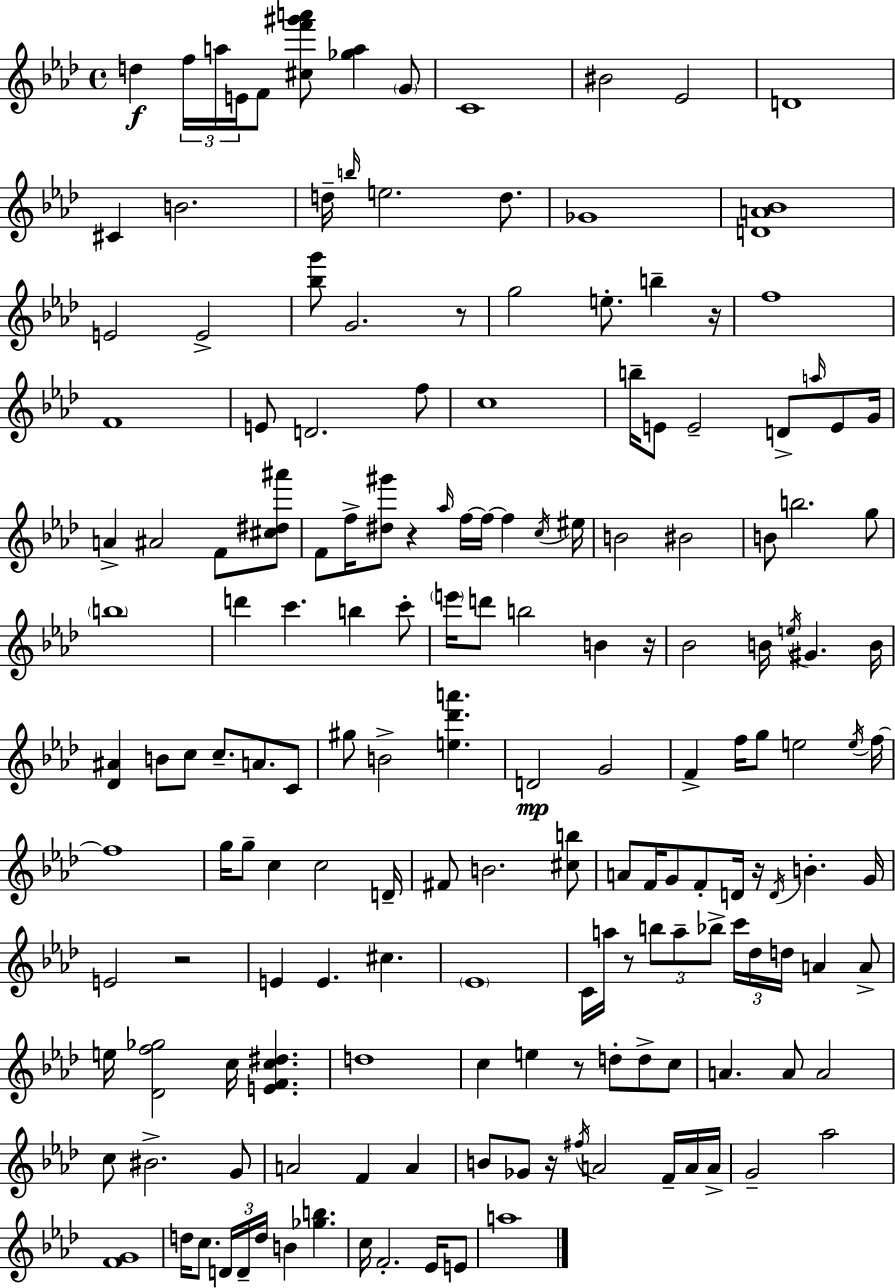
D5/q 3(F5/s A5/s E4/s) F4/e [C#5,F6,G#6,A6]/e [Gb5,A5]/q G4/e C4/w B#4/h Eb4/h D4/w C#4/q B4/h. D5/s {B5/s} E5/h. D5/e. Gb4/w [D4,A4,Bb4]/w E4/h E4/h [Bb5,G6]/e G4/h. R/e G5/h E5/e. B5/q R/s F5/w F4/w E4/e D4/h. F5/e C5/w B5/s E4/e E4/h D4/e {A5/s} E4/e G4/s A4/q A#4/h F4/e [C#5,D#5,A#6]/e F4/e F5/s [D#5,G#6]/e R/q {Ab5/s} F5/s F5/s F5/q {C5/s} E#5/s B4/h B#4/h B4/e B5/h. G5/e B5/w D6/q C6/q. B5/q C6/e E6/s D6/e B5/h B4/q R/s Bb4/h B4/s {E5/s} G#4/q. B4/s [Db4,A#4]/q B4/e C5/e C5/e. A4/e. C4/e G#5/e B4/h [E5,Db6,A6]/q. D4/h G4/h F4/q F5/s G5/e E5/h {E5/s} F5/s F5/w G5/s G5/e C5/q C5/h D4/s F#4/e B4/h. [C#5,B5]/e A4/e F4/s G4/e F4/e D4/s R/s {D4/s} B4/q. G4/s E4/h R/h E4/q E4/q. C#5/q. Eb4/w C4/s A5/s R/e 3(B5/e A5/e Bb5/e) 3(C6/s Db5/s D5/s) A4/q A4/e E5/s [Db4,F5,Gb5]/h C5/s [E4,F4,C5,D#5]/q. D5/w C5/q E5/q R/e D5/e D5/e C5/e A4/q. A4/e A4/h C5/e B#4/h. G4/e A4/h F4/q A4/q B4/e Gb4/e R/s {F#5/s} A4/h F4/s A4/s A4/s G4/h Ab5/h [F4,G4]/w D5/s C5/e. 3(D4/s D4/s D5/s) B4/q [Gb5,B5]/q. C5/s F4/h. Eb4/s E4/e A5/w